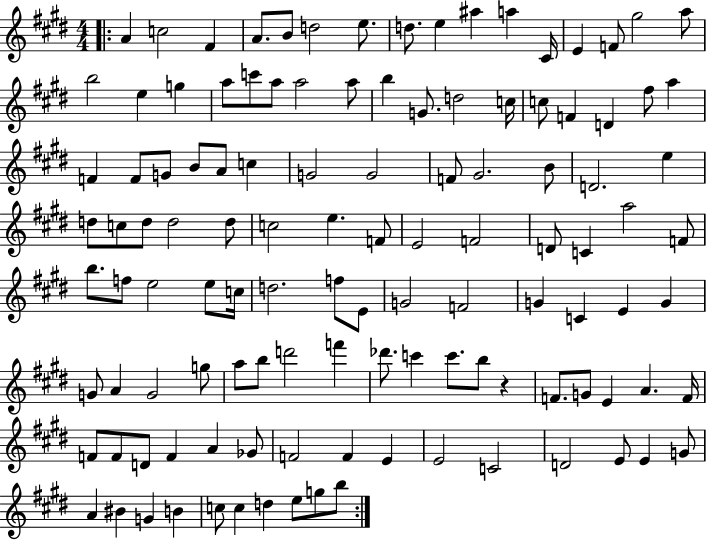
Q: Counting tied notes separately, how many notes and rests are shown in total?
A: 117